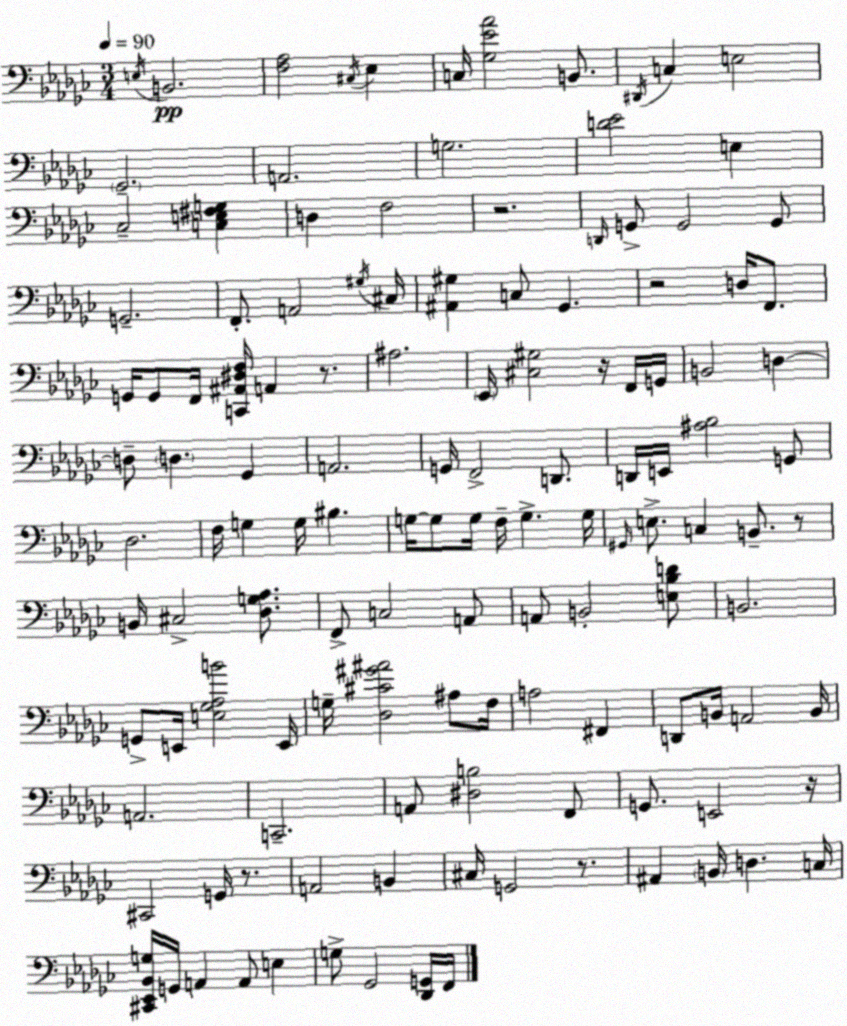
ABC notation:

X:1
T:
M:3/4
L:1/8
Q:1/4=90
K:Ebm clef=bass
{/=E,/2} !pp!=B,,6 | [F,A,]4 {/^C,/2} E,2 | =C,/2 [G,EA]4 =B,,3/2 | {/^D,,/2} =C,2 =E,4 |
!tenuto!G,,6 | =A,,6 | =G,6 | [=DE]4 =E,2 |
!tenuto!C,4 [=C,=E,^F,=G,]2 | =D,2 F,4 | z6 | {=D,,/2} !accent!=G,, =G,,4 =G,, |
!tenuto!=G,,6 | .F,,3/2 =A,,4 {/^G,/2} ^C,/2 | [^A,,^G,]2 =C, _G,,3 | z4 =D,/2 F,,3/2 |
=G,,/2 =G,, F,,/2 [=C,,^A,,^D,F,]/2 =A,,2 z3/2 | ^A,6 | E,,/2 [^C,^G,]4 z/2 F,,/2 =G,,/2 | =B,,4 =D,2- |
!tenuto!=D, =D,3 G,,2 | =A,,6 | =G,,/2 !accent!F,,4 =D,,3/2 | =D,,/2 =E,,/2 [^A,B,]4 =G,, |
D,6 | F,/2 =G,2 =G,/2 ^B,3 | =G,/2- =G, =G,/2 !tenuto!F,/2 !accent!=G,3 =G,/2 | {^G,,/2} !accent!=E,3/2 =C,2 !tenuto!=B,,3/2 z |
=B,,/2 !accent!^C,4 [D,=G,A,]3/2 | !accent!F,, =C,4 =A,, | =A,, .=B,,4 [=E,_B,=D] | =B,,6 |
!accent!=G,, =E,,/2 [=E,_G,A,=B]4 =E,,/2 | !tenuto!=G,/2 [D,^C^G^A]4 ^A, F,/2 | =A,4 ^F,,2 | =D,, =B,,/2 =A,,4 =B,,/2 |
=A,,6 | !tenuto!=C,,6 | =A,, [^D,=B,]4 F,, | =G,,3/2 =E,,4 z/2 |
^C,,4 =G,,/2 z3/2 | =A,,4 =B,,2 | ^C,/2 =G,,4 z3/2 | ^A,,2 =B,,/2 =D,3 =C,/2 |
[^C,,E,,B,,=G,]/2 =G,,/2 =A,,2 =A,, =E,2 | !accent!=G, _G,,4 [D,,=G,,]/2 F,,/2 |]